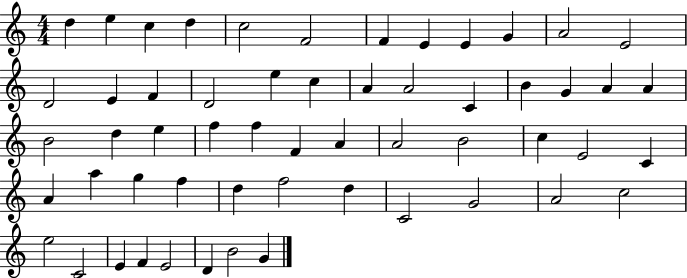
D5/q E5/q C5/q D5/q C5/h F4/h F4/q E4/q E4/q G4/q A4/h E4/h D4/h E4/q F4/q D4/h E5/q C5/q A4/q A4/h C4/q B4/q G4/q A4/q A4/q B4/h D5/q E5/q F5/q F5/q F4/q A4/q A4/h B4/h C5/q E4/h C4/q A4/q A5/q G5/q F5/q D5/q F5/h D5/q C4/h G4/h A4/h C5/h E5/h C4/h E4/q F4/q E4/h D4/q B4/h G4/q